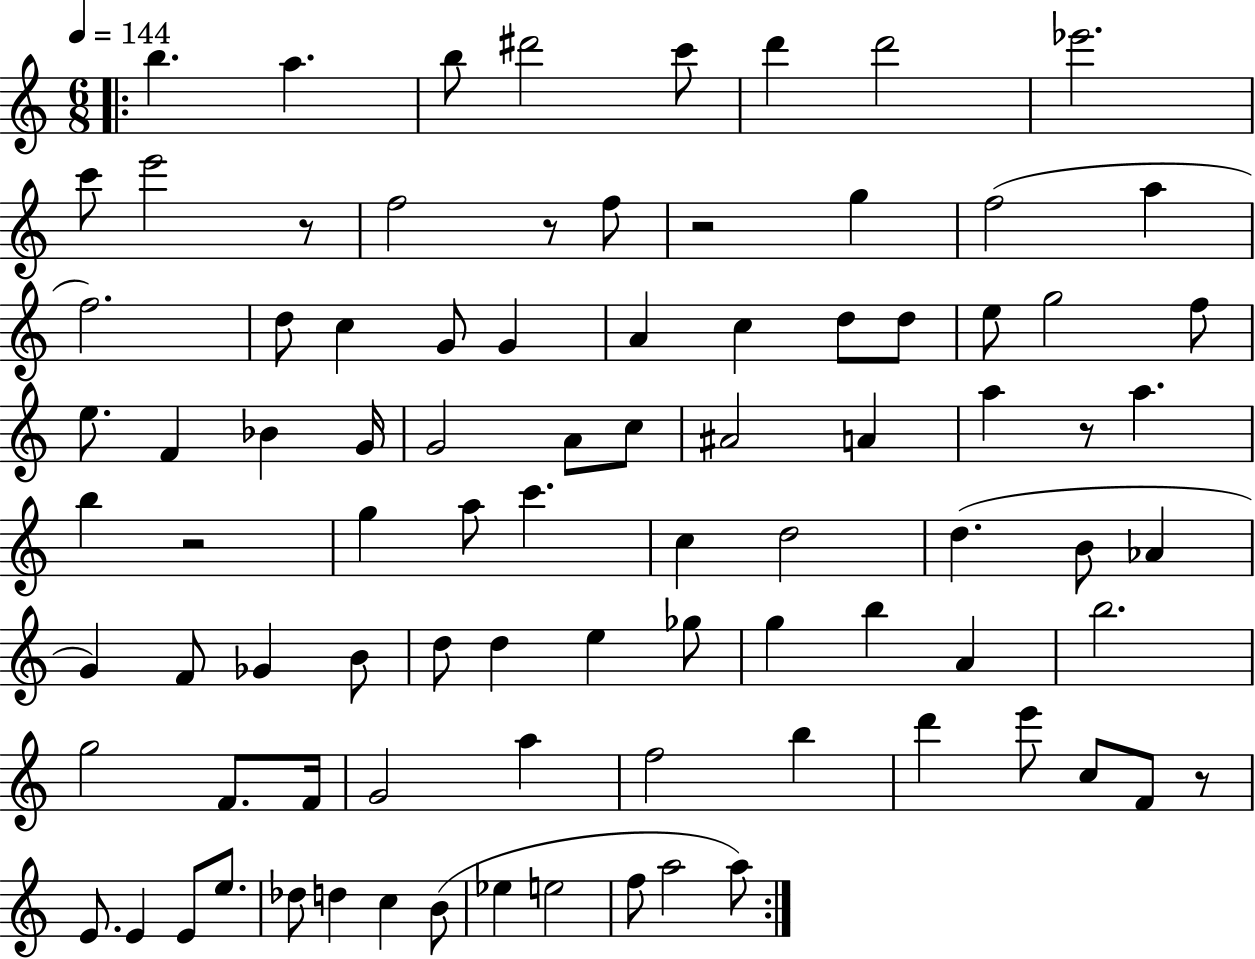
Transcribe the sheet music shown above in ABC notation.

X:1
T:
M:6/8
L:1/8
Q:1/4=144
K:C
|: b3 a3 | b ^d'4 c' | d'2 d'4 | _e'6 |
c' e'4 z | f4 z f | z4 g2 | (f4 a2 |
f6) | d c2 G G2 | A2 c2 d d | e g4 f |
e3/2 F2 _B2 G/2 | G4 A c | ^A4 =A2 | a2 z a3 |
b2 z4 | g2 a c'3 | c2 d4 | (d3 B _A2 |
G2) F _G2 B | d d2 e2 _g | g2 b2 A2 | b6 |
g4 F3/2 F/2 | G4 a2 | f4 b2 | d'2 e' c F z |
E3/2 E2 E e3/2 | _d =d2 c2 (B | _e2 =e4 | f a4 a) :|